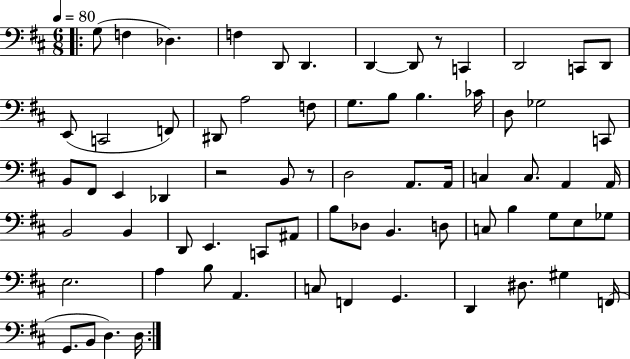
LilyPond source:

{
  \clef bass
  \numericTimeSignature
  \time 6/8
  \key d \major
  \tempo 4 = 80
  \repeat volta 2 { \bar ".|:" g8( f4 des4.) | f4 d,8 d,4. | d,4~ d,8 r8 c,4 | d,2 c,8 d,8 | \break e,8( c,2 f,8) | dis,8 a2 f8 | g8. b8 b4. ces'16 | d8 ges2 c,8 | \break b,8 fis,8 e,4 des,4 | r2 b,8 r8 | d2 a,8. a,16 | c4 c8. a,4 a,16 | \break b,2 b,4 | d,8 e,4. c,8 ais,8 | b8 des8 b,4. d8 | c8 b4 g8 e8 ges8 | \break e2. | a4 b8 a,4. | c8 f,4 g,4. | d,4 dis8. gis4 f,16( | \break g,8. b,8 d4.) d16 | }
}